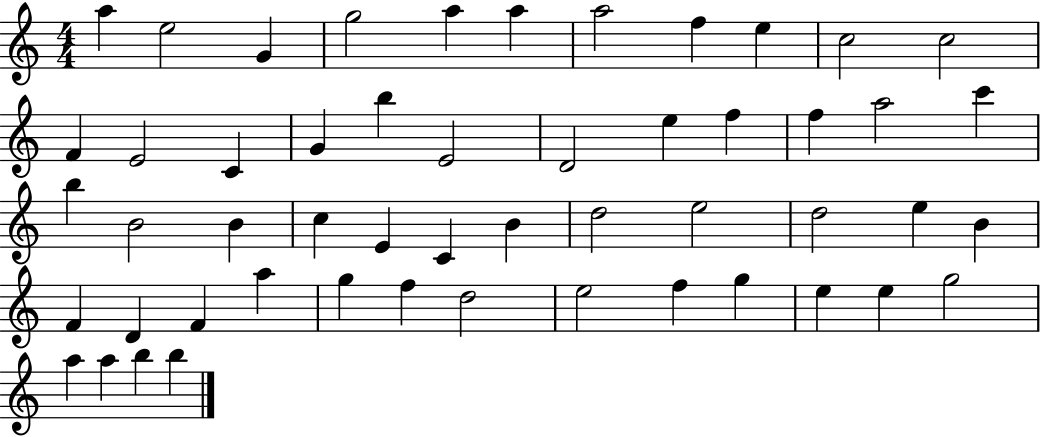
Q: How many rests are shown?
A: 0